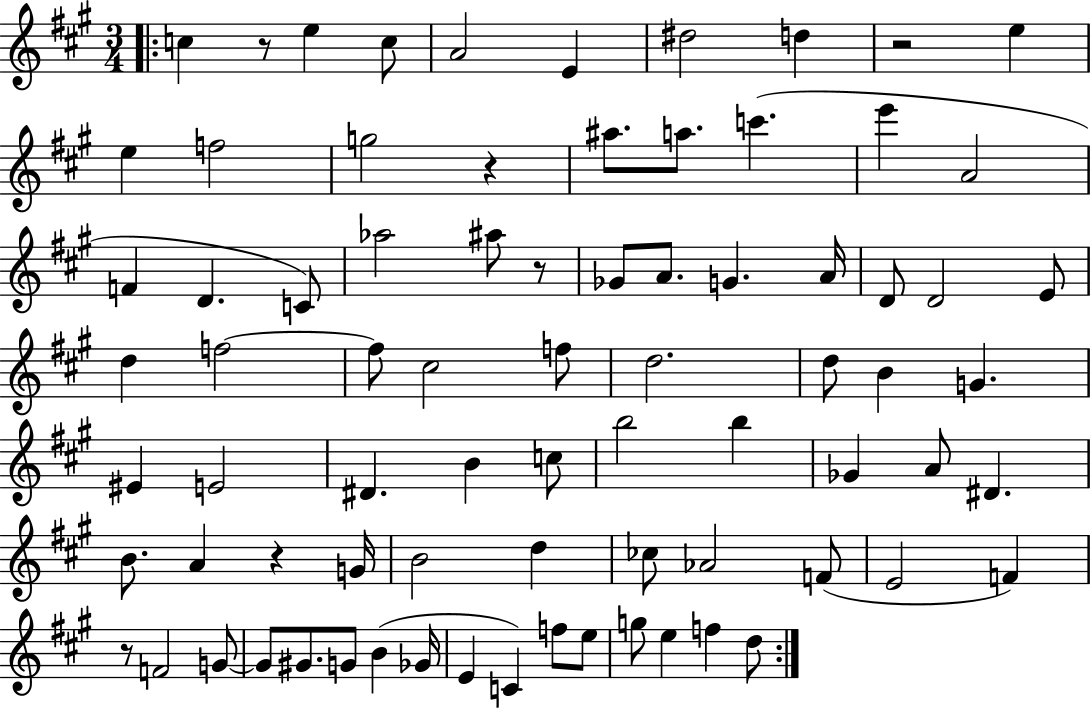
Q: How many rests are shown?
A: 6